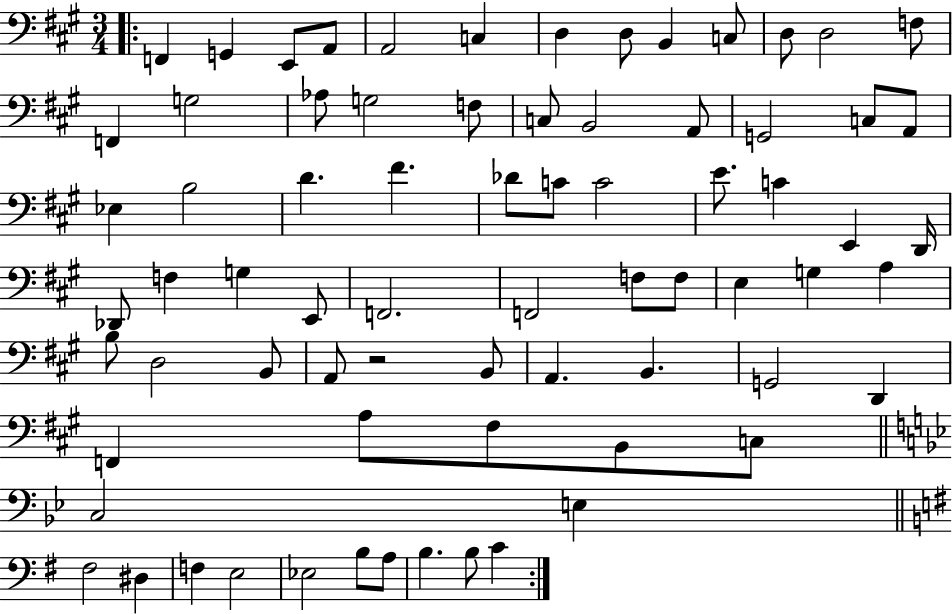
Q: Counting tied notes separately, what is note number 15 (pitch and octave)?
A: G3